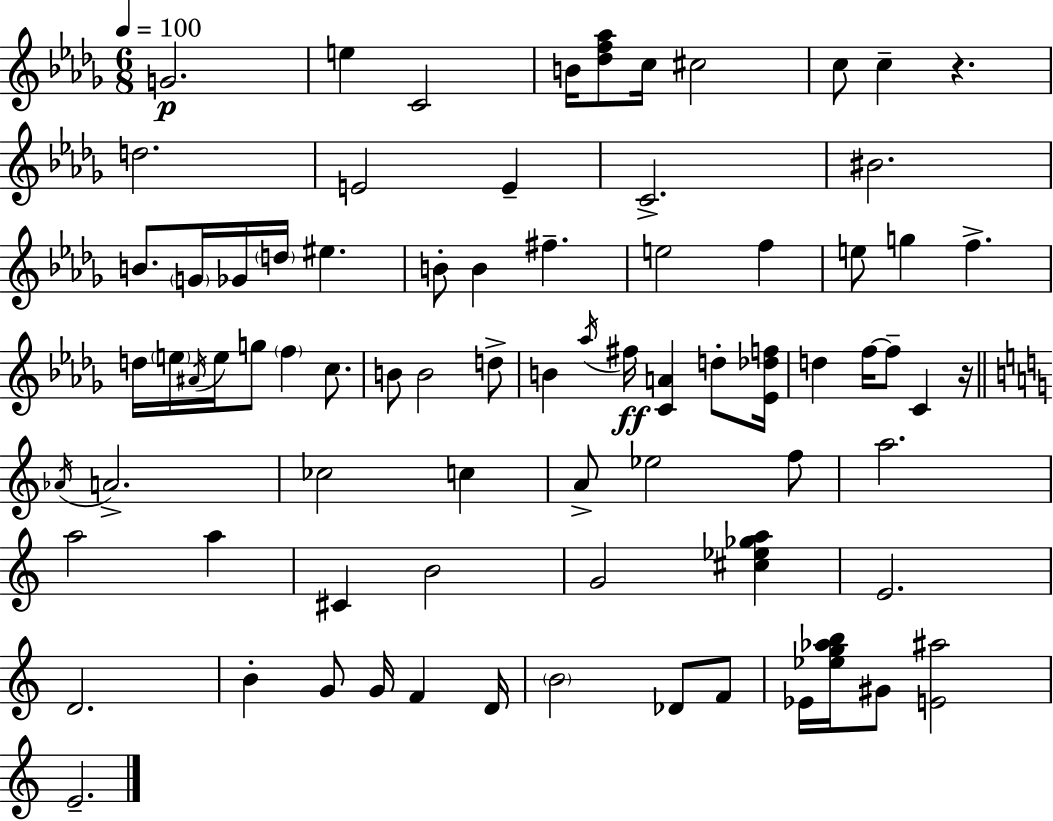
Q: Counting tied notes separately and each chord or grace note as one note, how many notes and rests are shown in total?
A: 78